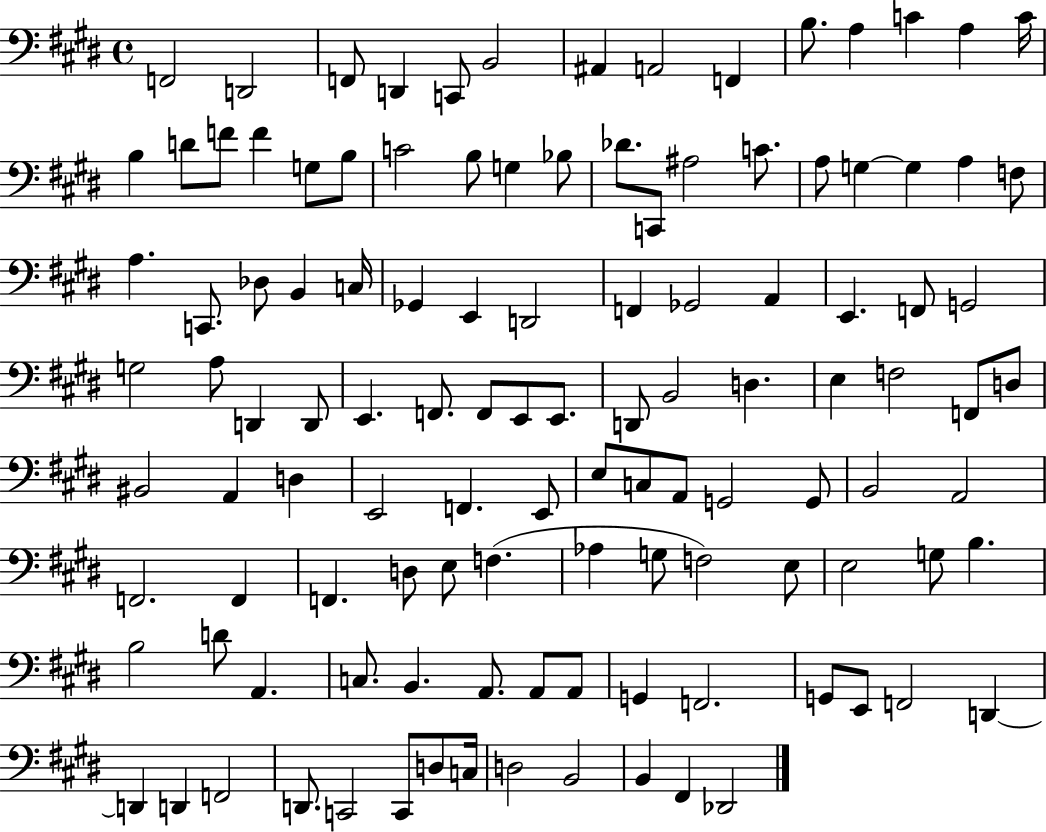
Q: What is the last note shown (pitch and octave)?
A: Db2